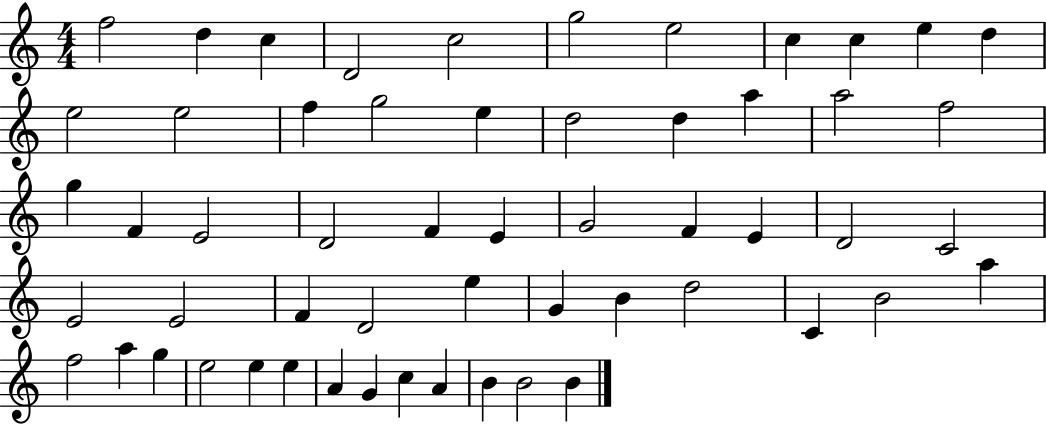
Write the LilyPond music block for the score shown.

{
  \clef treble
  \numericTimeSignature
  \time 4/4
  \key c \major
  f''2 d''4 c''4 | d'2 c''2 | g''2 e''2 | c''4 c''4 e''4 d''4 | \break e''2 e''2 | f''4 g''2 e''4 | d''2 d''4 a''4 | a''2 f''2 | \break g''4 f'4 e'2 | d'2 f'4 e'4 | g'2 f'4 e'4 | d'2 c'2 | \break e'2 e'2 | f'4 d'2 e''4 | g'4 b'4 d''2 | c'4 b'2 a''4 | \break f''2 a''4 g''4 | e''2 e''4 e''4 | a'4 g'4 c''4 a'4 | b'4 b'2 b'4 | \break \bar "|."
}